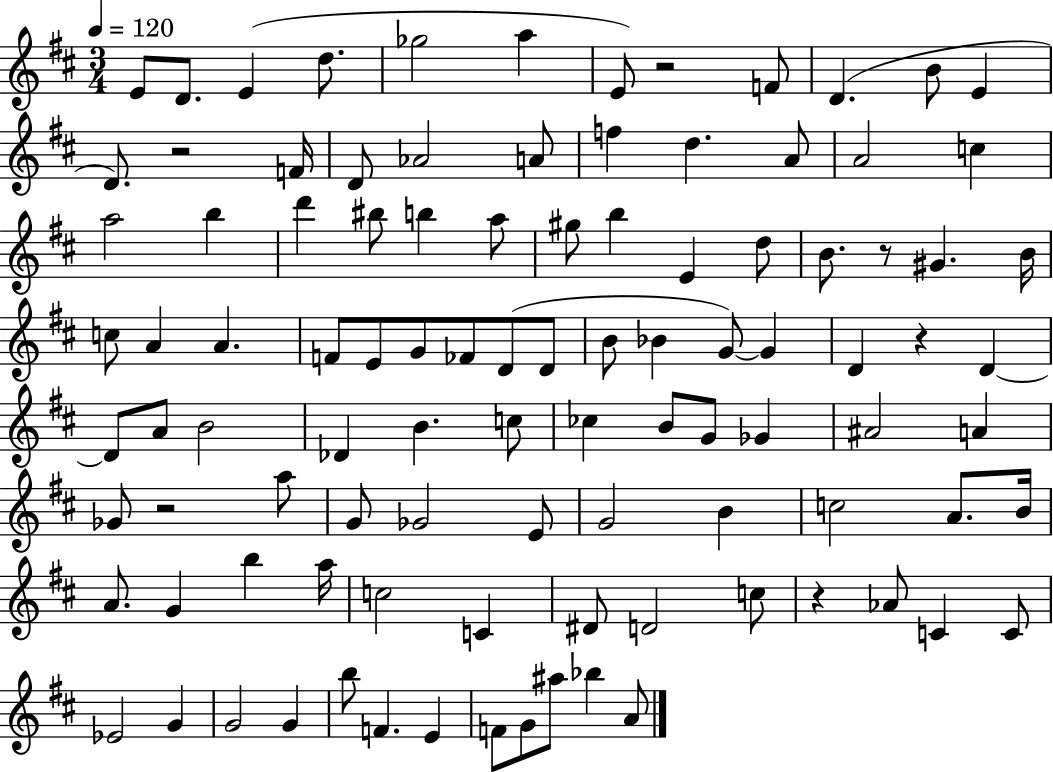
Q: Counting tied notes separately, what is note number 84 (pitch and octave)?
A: Eb4